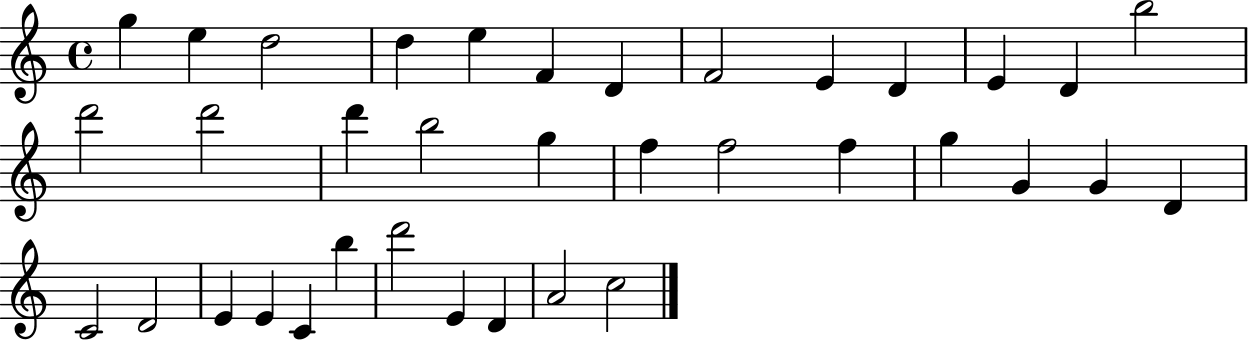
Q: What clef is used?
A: treble